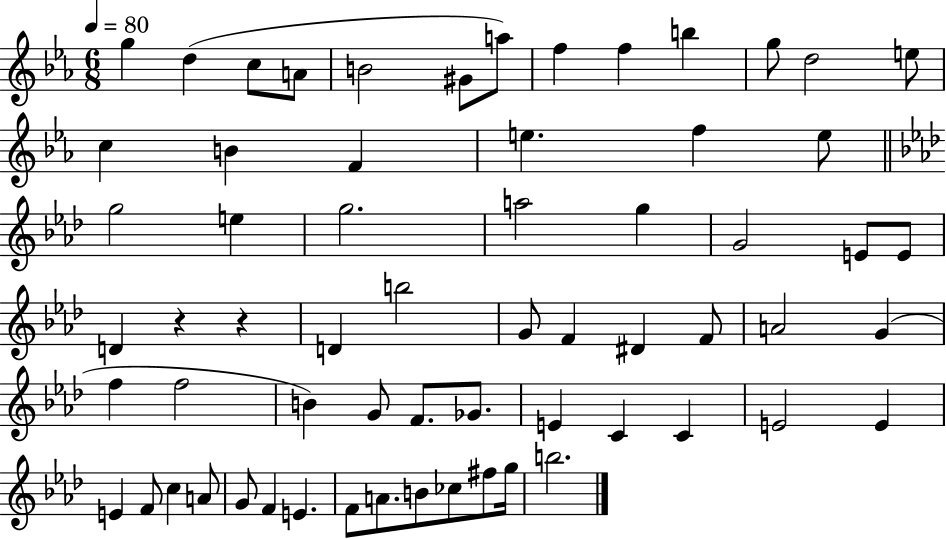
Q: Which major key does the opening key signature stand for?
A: Eb major